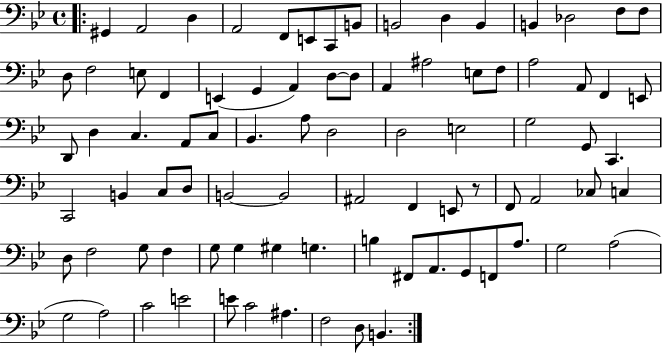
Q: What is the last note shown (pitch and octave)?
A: B2